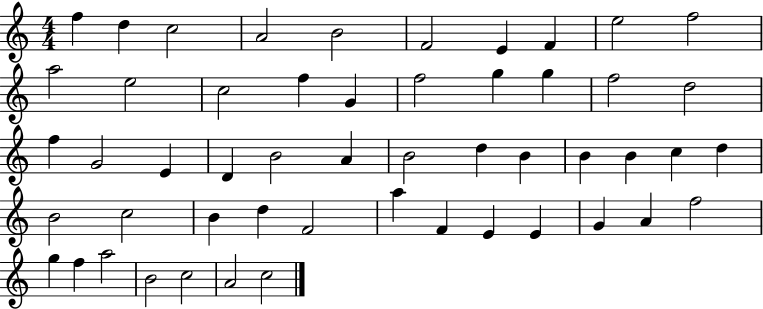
{
  \clef treble
  \numericTimeSignature
  \time 4/4
  \key c \major
  f''4 d''4 c''2 | a'2 b'2 | f'2 e'4 f'4 | e''2 f''2 | \break a''2 e''2 | c''2 f''4 g'4 | f''2 g''4 g''4 | f''2 d''2 | \break f''4 g'2 e'4 | d'4 b'2 a'4 | b'2 d''4 b'4 | b'4 b'4 c''4 d''4 | \break b'2 c''2 | b'4 d''4 f'2 | a''4 f'4 e'4 e'4 | g'4 a'4 f''2 | \break g''4 f''4 a''2 | b'2 c''2 | a'2 c''2 | \bar "|."
}